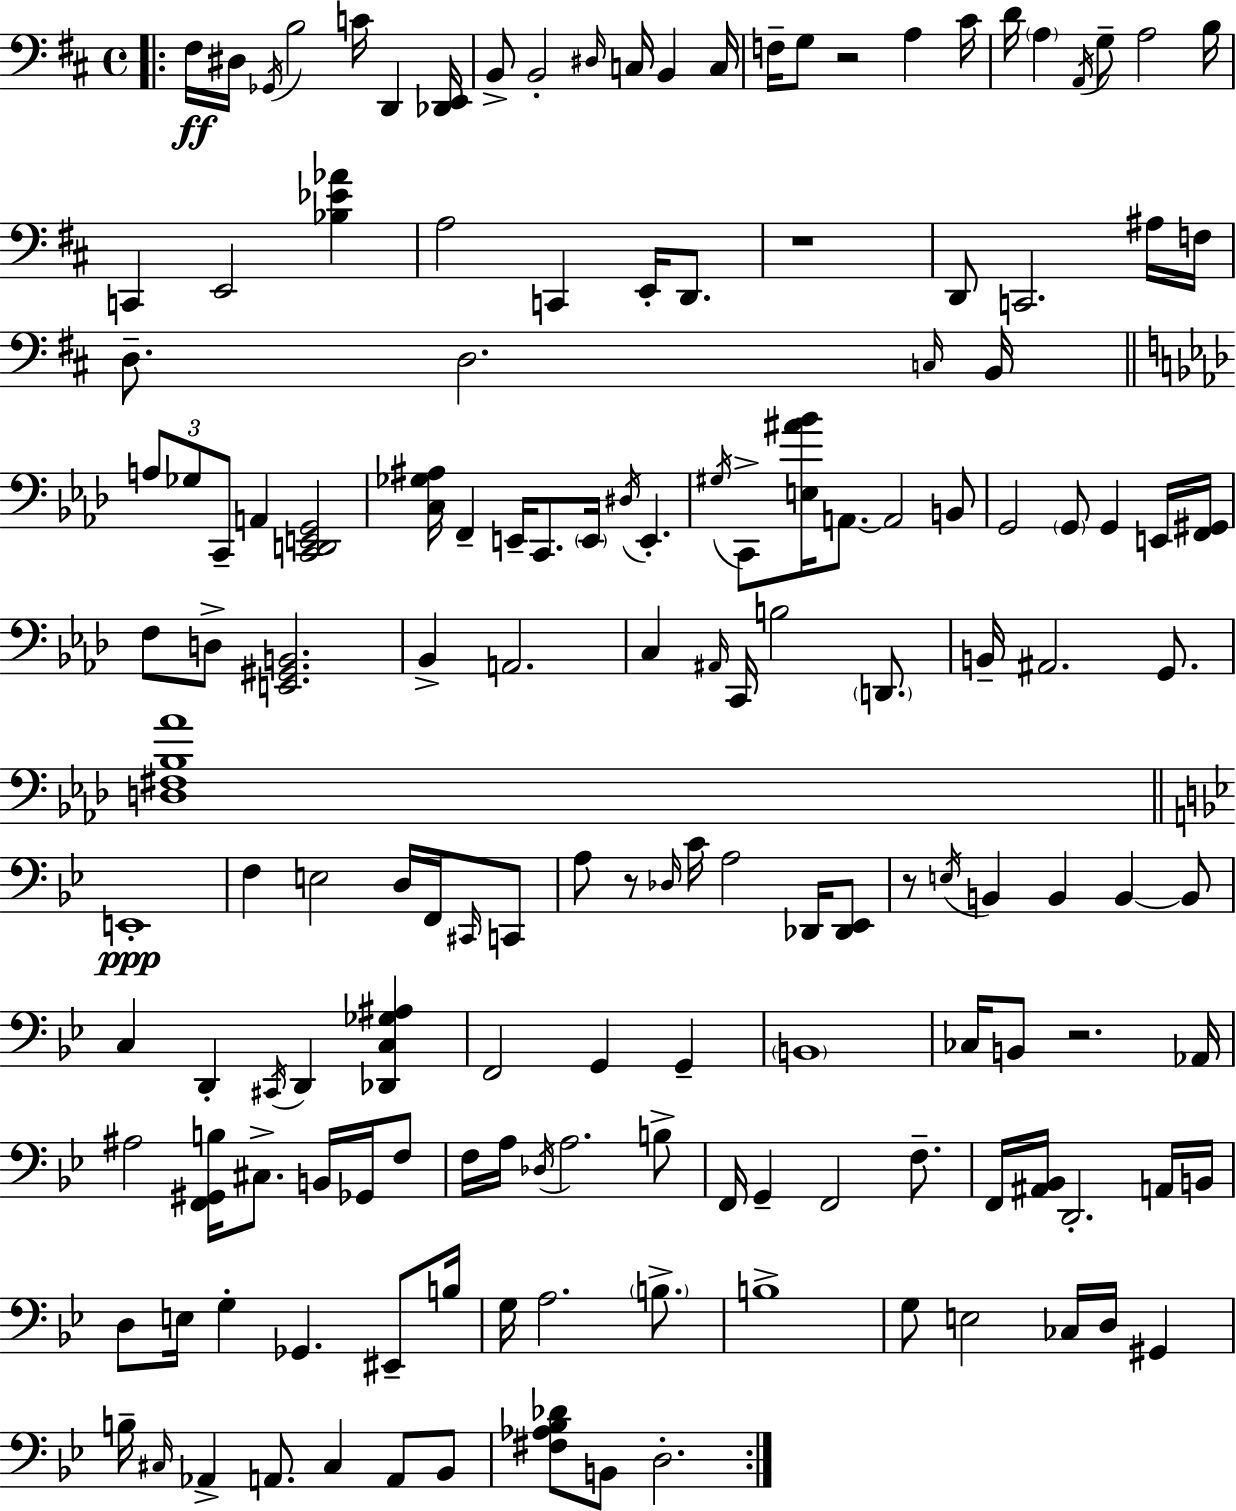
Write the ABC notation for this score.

X:1
T:
M:C
L:1/8
K:D clef=bass
|: !ff!F,/2 ^D,/2 {/_G,,/2} B,4 =C/2 =D,,2 [_D,,E,,]/2 | !accent!B,, .B,,4 {^D,/2} =C,/2 B,,2 =C,/2 | !tenuto!=F,/2 G, z4 A,2 C/2 | D/2 A,2 {/A,,/2} !tenuto!G, A,4 B,/2 |
=C,,2 E,,4 [_B,_E_A]2 | A,4 =C,,2 .E,,/2 D,,3/2 | z8 | D,, =C,,6 ^A,/2 =F,/2 |
!tenuto!D,3/2 D,6 {=C,/2} B,,/2 ||
K:Fm clef=bass
(3=A, _G, !tenuto!C,, =A,,2 [C,,=D,,=E,,=G,,]4 | [C,_G,^A,]/2 !tenuto!F,,2 !tenuto!=E,,/2 C,,3/2 =E,,/2 {/^D,/2} .=E,,3 | {/^G,/2} !accent!C,, [=E,^AB]/2 =A,,3/2- =A,,4 =B,, | G,,4 G,, G,,2 =E,,/2 [F,,^G,,]/2 |
F, !accent!=D, [=E,,^G,,=B,,]6 | !accent!B,,2 =A,,6 | C,2 {^A,,/2} C,,/2 =B,4 =D,,3/2 | !tenuto!=B,,/2 ^A,,6 G,,3/2 |
[=D,^F,B,A]8 ||
K:Bb clef=bass
!ppp!.=E,,8 | F,2 =E,4 D,/2 F,,/2 {^C,,/2} =C,, | A, z {_D,/2} C/2 A,4 _D,,/2 [_D,,E,,] | z {/=E,/2} =B,,2 =B,,2 =B,,2- =B,, |
C,2 .D,,2 {/^C,,/2} D,,2 [_D,,=C,_G,^A,]2 | F,,4 G,,2 !tenuto!G,,2 | =B,,8 | _C,/2 =B,, z6 _A,,/2 |
^A,4 [F,,^G,,=B,]/2 !accent!^C,3/2 =B,,/2 _G,,/2 F, | F,/2 A,/2 {/_D,/2} A,6 !accent!=B, | F,,/2 !tenuto!G,,2 F,,4 !tenuto!F,3/2 | F,,/2 [^A,,B,,]/2 .D,,6 =A,,/2 =B,,/2 |
D, =E,/2 .G,2 _G,,3 !tenuto!^E,, =B,/2 | G,/2 A,6 !accent!=B,3/2 | !accent!=B,8 | G, =E,4 _C,/2 D,/2 ^G,,2 |
!tenuto!=B,/2 {^C,/2} !accent!_A,,2 =A,,3/2 ^C,2 =A,, _B,, | [^F,_A,B,_D] =B,, .=D,6 :|